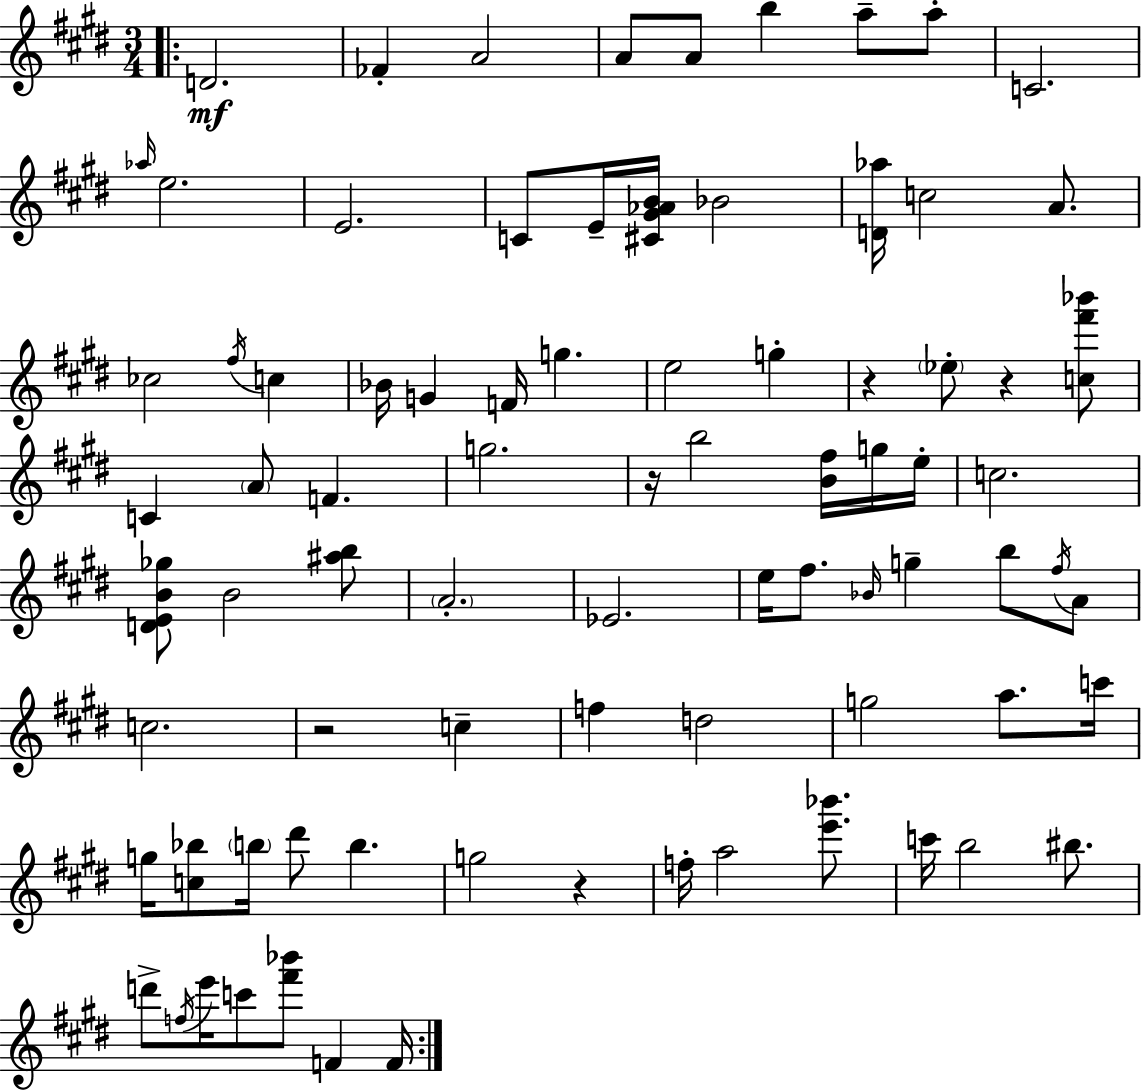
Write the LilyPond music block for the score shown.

{
  \clef treble
  \numericTimeSignature
  \time 3/4
  \key e \major
  \repeat volta 2 { \bar ".|:" d'2.\mf | fes'4-. a'2 | a'8 a'8 b''4 a''8-- a''8-. | c'2. | \break \grace { aes''16 } e''2. | e'2. | c'8 e'16-- <cis' gis' aes' b'>16 bes'2 | <d' aes''>16 c''2 a'8. | \break ces''2 \acciaccatura { fis''16 } c''4 | bes'16 g'4 f'16 g''4. | e''2 g''4-. | r4 \parenthesize ees''8-. r4 <c'' fis''' bes'''>8 | \break c'4 \parenthesize a'8 f'4. | g''2. | r16 b''2 <b' fis''>16 g''16 e''16-. | c''2. | \break <d' e' b' ges''>8 b'2 <ais'' b''>8 | \parenthesize a'2.-. | ees'2. | e''16 fis''8. \grace { bes'16 } g''4-- b''8 \acciaccatura { fis''16 } a'8 | \break c''2. | r2 c''4-- | f''4 d''2 | g''2 a''8. c'''16 | \break g''16 <c'' bes''>8 \parenthesize b''16 dis'''8 b''4. | g''2 r4 | f''16-. a''2 <e''' bes'''>8. | c'''16 b''2 bis''8. | \break d'''8-> \acciaccatura { f''16 } e'''16 c'''8 <fis''' bes'''>8 f'4 f'16 | }
}